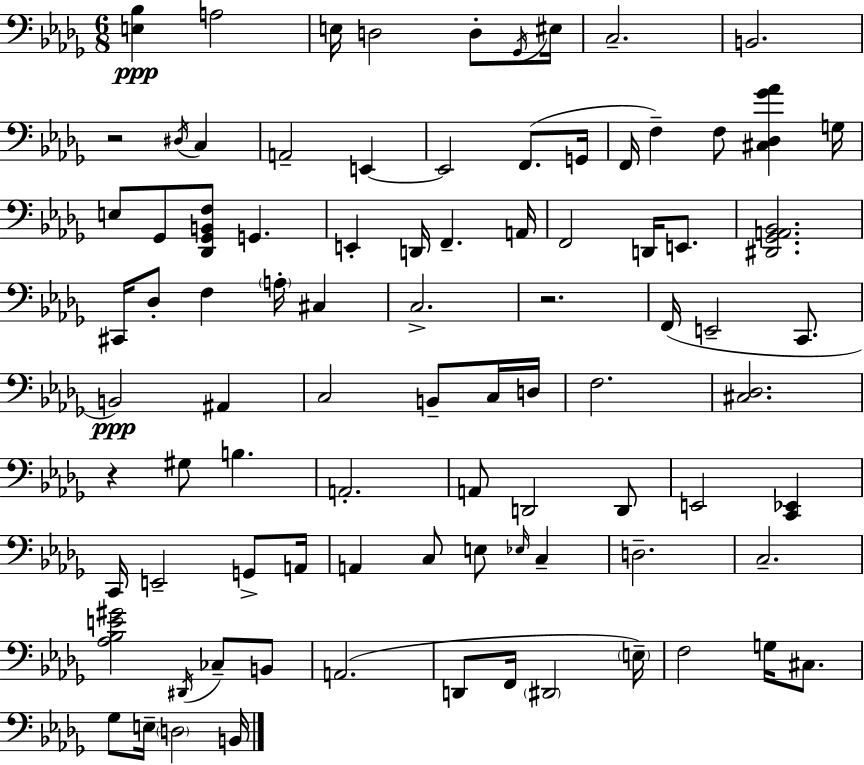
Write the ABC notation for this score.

X:1
T:
M:6/8
L:1/8
K:Bbm clef=bass
!ppp![=E,B,]2 =A,4 | =E,/2 =D,4 .=D, {/G,,/2} ^E,/2 | !tenuto!C,6 | =B,,6 |
z4 {/^D,/2} C,2 | !tenuto!=A,,4 =E,,2- | =E,,4 (F,,3/2 =G,,/2 | F,,/2 !tenuto!F,2) F, [^C,D,GA]2 =G,/2 |
=E, G,, [D,,G,,=B,,F,] =G,,3 | .=E,,2 =D,,/2 !tenuto!F,,3 =A,,/2 | F,,4 =D,,/2 =E,,3/2 | [^D,,G,,=A,,B,,]6 |
^C,,/2 .D, F,2 .=A,/2 ^C,2 | !accent!C,6 | z6 | (F,,/2 !tenuto!=E,,4 C,,3/2 |
!ppp!=B,,4) ^A,,2 | C,4 !tenuto!=B,, C,/2 =D,/2 | F,6 | [^C,D,]6 |
z2 ^G, =B,3 | .=A,,6 | =A,, =D,,4 =D,, | =E,,4 [C,,_E,,]2 |
C,,/2 !tenuto!=E,,4 !accent!=G,, =A,,/2 | =A,,2 C, =E, {_E,/2} !tenuto!C,2 | !tenuto!=D,6 | !tenuto!C,6 |
[A,B,=E^G]4 {/^D,,/2} !tenuto!_C, =B,, | (=A,,6 | =D,, F,,/2 ^D,,4 !tenuto!=E,/2) | F,4 =G,/2 ^C,3/2 |
G, !tenuto!=E,/2 =D,4 =B,,/2 |]